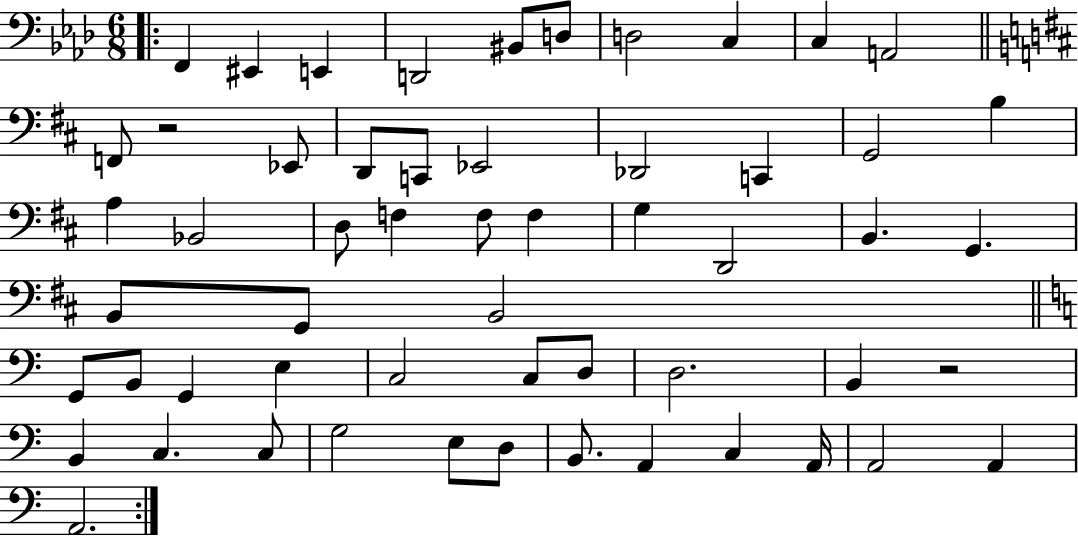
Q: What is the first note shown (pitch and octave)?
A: F2